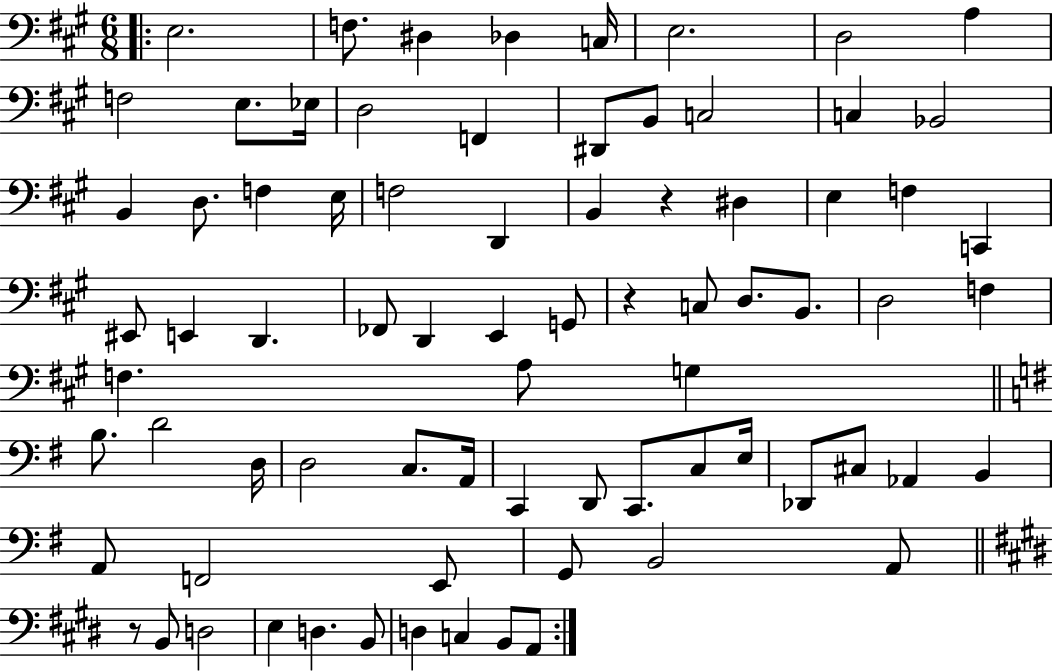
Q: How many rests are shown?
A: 3